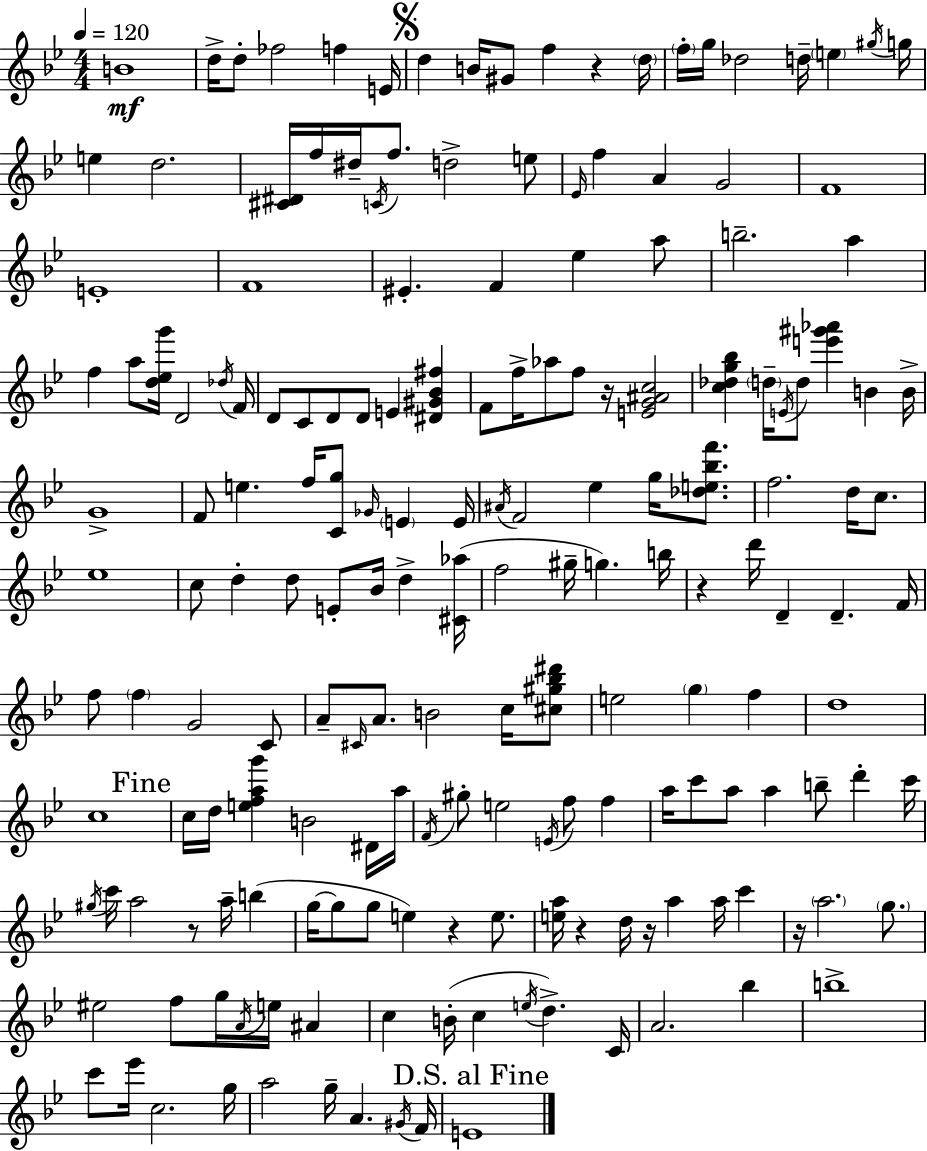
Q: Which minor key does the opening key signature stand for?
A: G minor